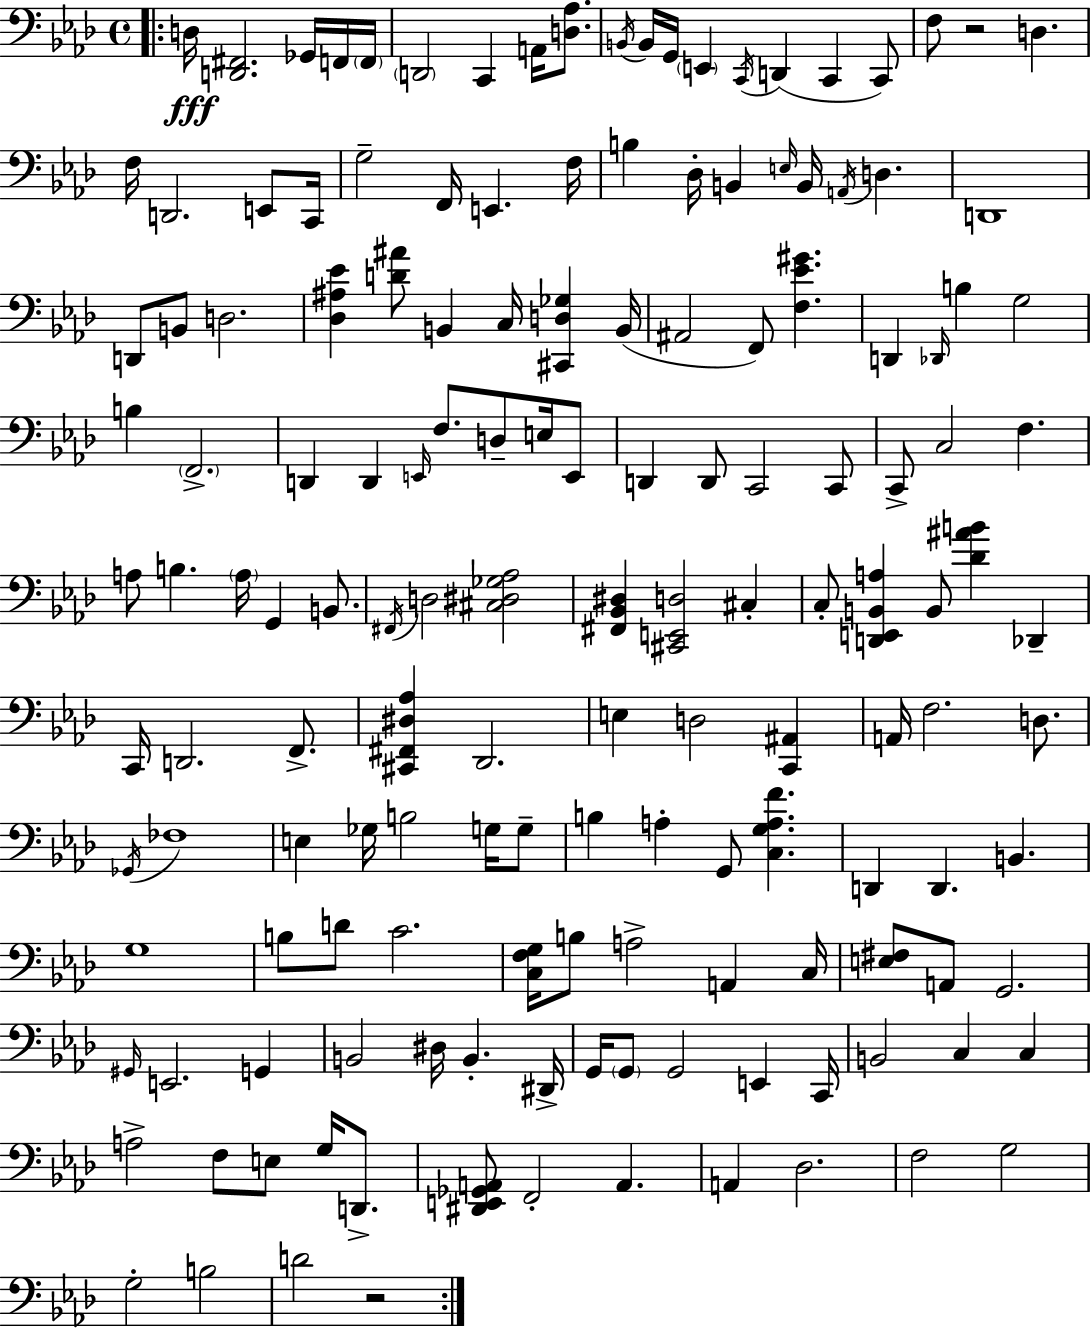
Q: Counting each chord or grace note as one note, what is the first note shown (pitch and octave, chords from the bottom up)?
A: D3